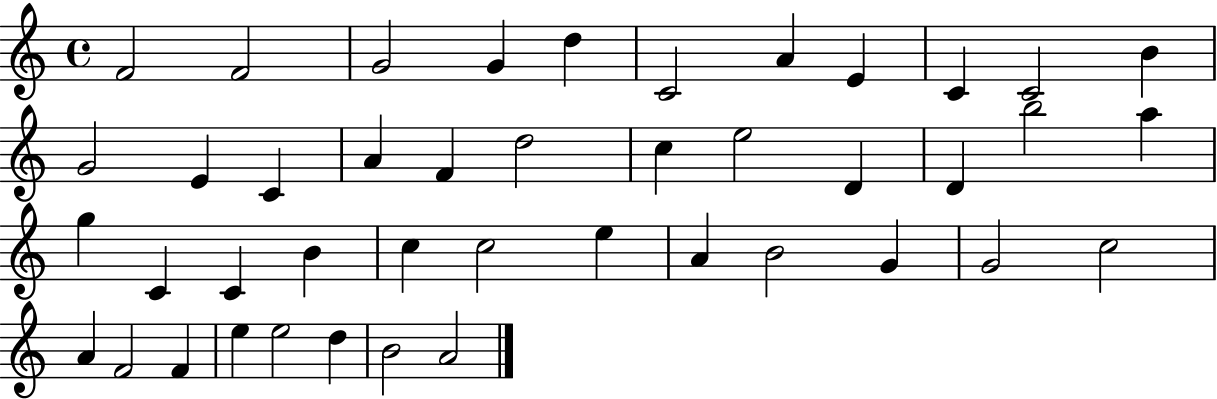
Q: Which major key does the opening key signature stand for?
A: C major